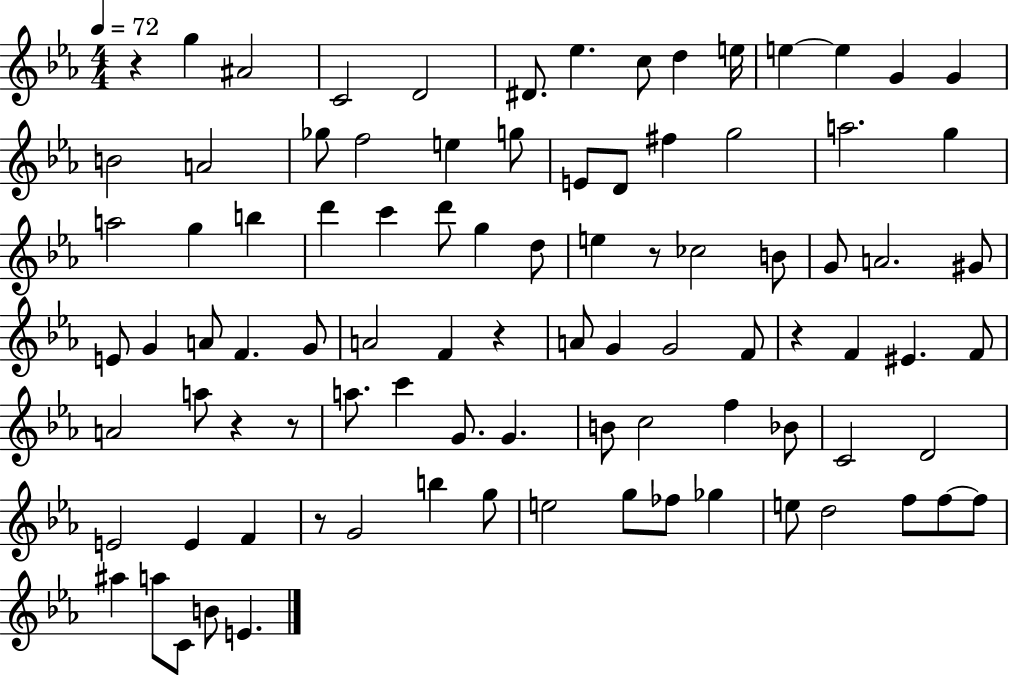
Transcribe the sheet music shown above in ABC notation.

X:1
T:
M:4/4
L:1/8
Q:1/4=72
K:Eb
z2 g2 ^A4 | C4 D4 | ^D3/2 e3 c =d2 =e/2 | =e2- =e2 G2 G2 |
=B4 =A4 | _g f4 =e2 =g | =E D ^f2 g4 | =a6 g2 |
=a4 g2 =b2 | d'2 c'2 d' g2 d | =e2 z _c4 =B | G =A6 ^G |
=E G2 =A F3 G | =A4 F2 z2 | =A G2 G4 F | z2 F2 ^E3 F |
=A4 =a z2 z | =a3/2 c'2 G3/2 G3 | =B c4 f2 _B | C4 D4 |
=E4 =E2 F2 | z G4 =b2 g | =e4 g _f _g2 | =e d4 f f- f |
^a2 =a C =B =E3 |]